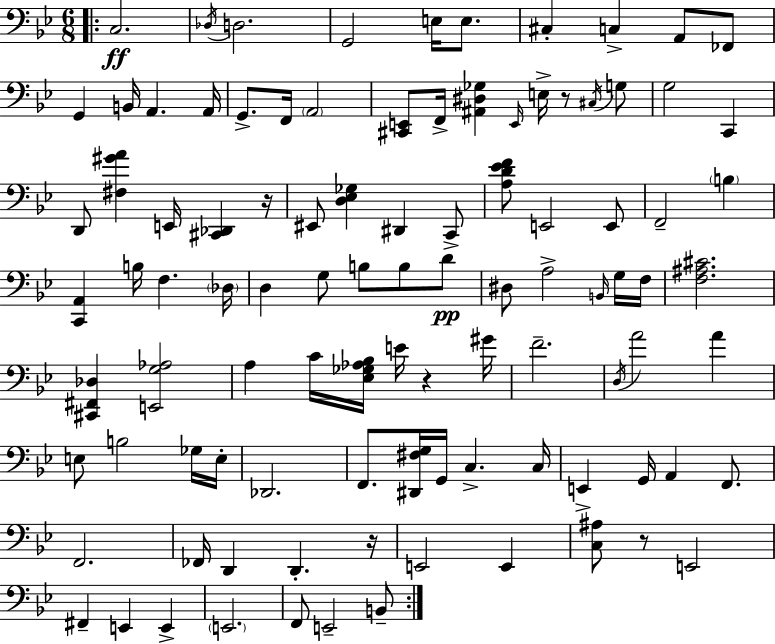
C3/h. {Db3/s} D3/h. G2/h E3/s E3/e. C#3/q C3/q A2/e Fb2/e G2/q B2/s A2/q. A2/s G2/e. F2/s A2/h [C#2,E2]/e F2/s [A#2,D#3,Gb3]/q {E2/s} E3/s R/e {C#3/s} G3/e G3/h C2/q D2/e [F#3,G#4,A4]/q E2/s [C#2,Db2]/q R/s E#2/e [D3,Eb3,Gb3]/q D#2/q C2/e [A3,D4,Eb4,F4]/e E2/h E2/e F2/h B3/q [C2,A2]/q B3/s F3/q. Db3/s D3/q G3/e B3/e B3/e D4/e D#3/e A3/h {B2/s} G3/s F3/s [F3,A#3,C#4]/h. [C#2,F#2,Db3]/q [E2,G3,Ab3]/h A3/q C4/s [Eb3,Gb3,Ab3,Bb3]/s E4/s R/q G#4/s F4/h. {D3/s} A4/h A4/q E3/e B3/h Gb3/s E3/s Db2/h. F2/e. [D#2,F#3,G3]/s G2/s C3/q. C3/s E2/q G2/s A2/q F2/e. F2/h. Fb2/s D2/q D2/q. R/s E2/h E2/q [C3,A#3]/e R/e E2/h F#2/q E2/q E2/q E2/h. F2/e E2/h B2/e